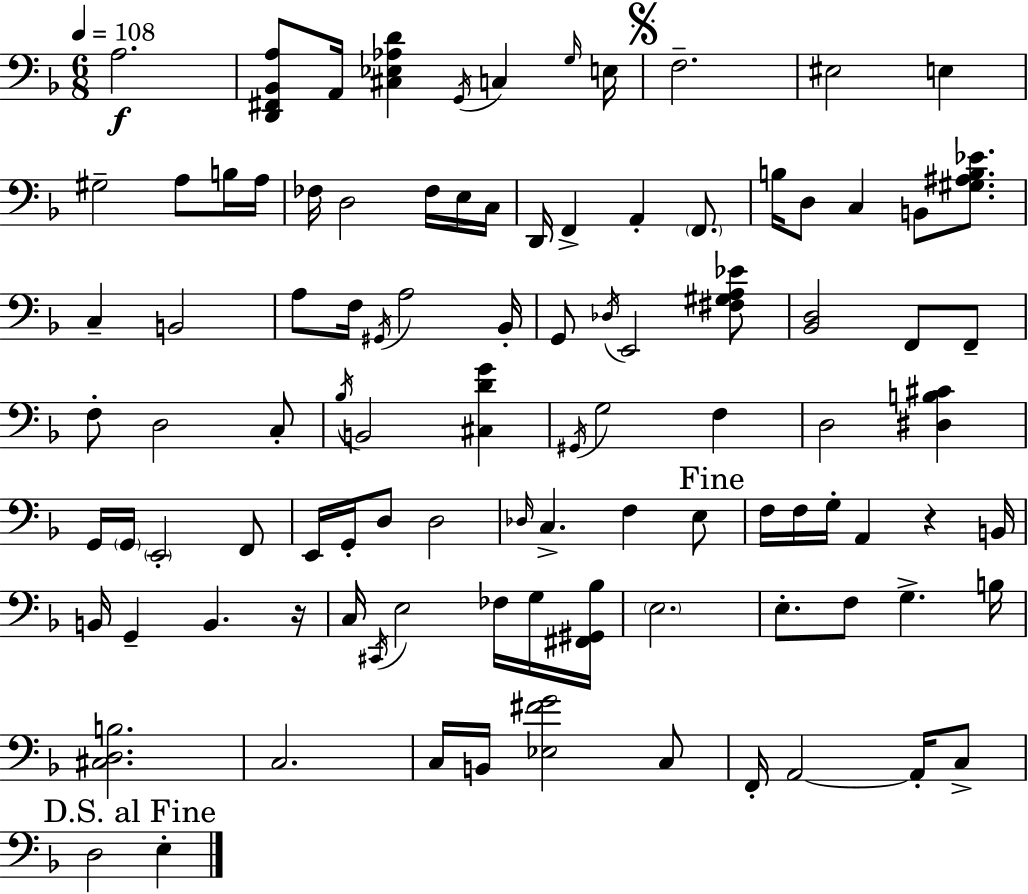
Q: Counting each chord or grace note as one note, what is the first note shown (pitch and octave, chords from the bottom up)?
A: A3